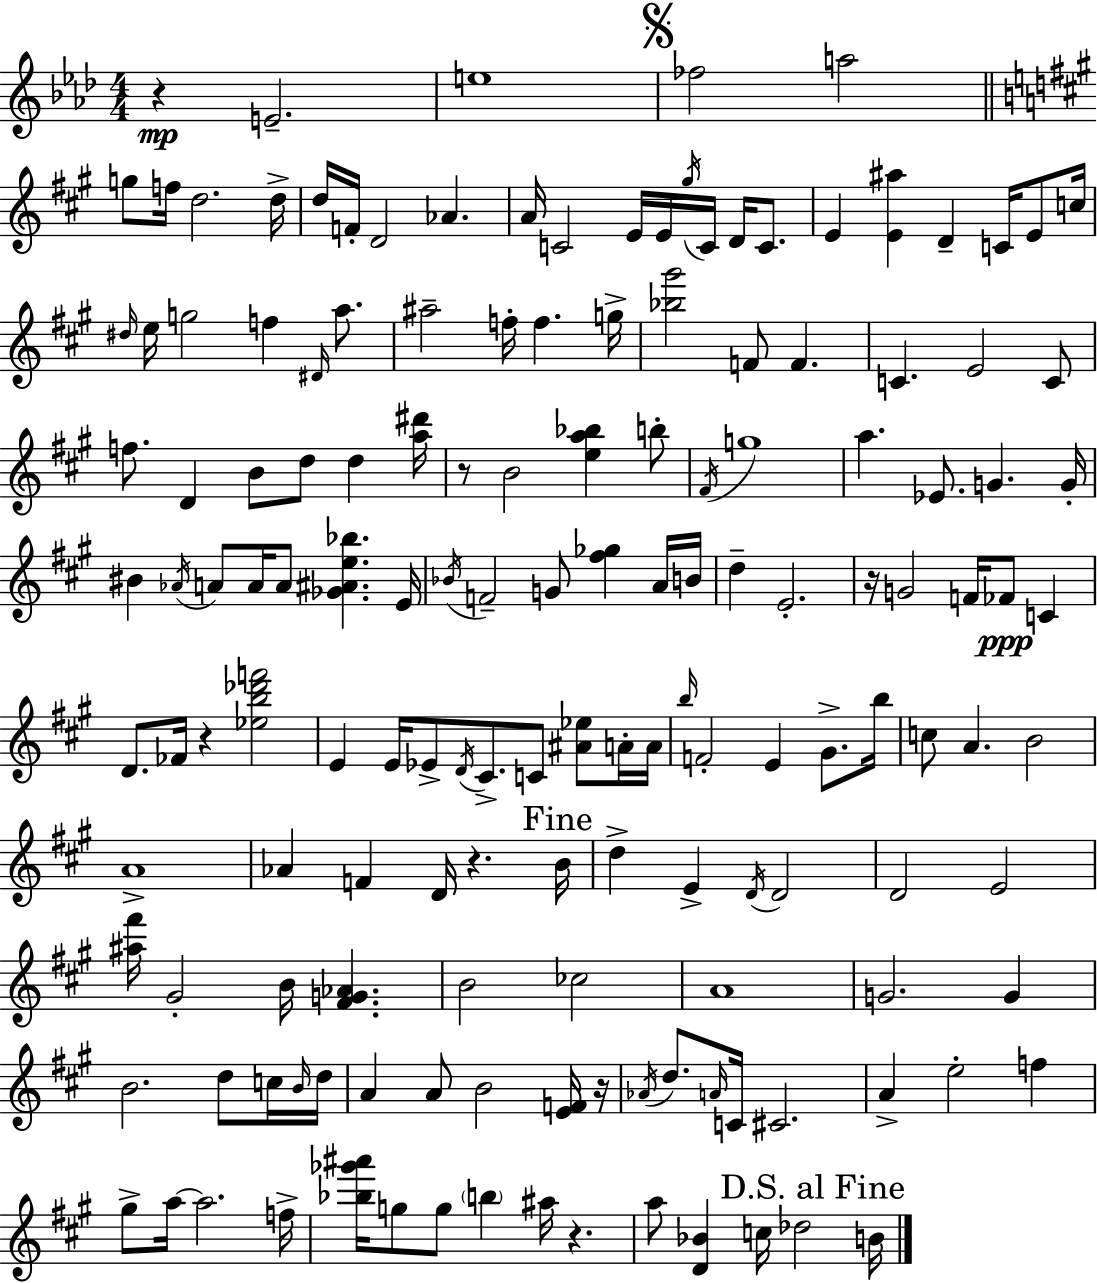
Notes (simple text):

R/q E4/h. E5/w Fb5/h A5/h G5/e F5/s D5/h. D5/s D5/s F4/s D4/h Ab4/q. A4/s C4/h E4/s E4/s {G#5/s} C4/s D4/s C4/e. E4/q [E4,A#5]/q D4/q C4/s E4/e C5/s {D#5/s} E5/s G5/h F5/q {D#4/s} A5/e. A#5/h F5/s F5/q. G5/s [Bb5,G#6]/h F4/e F4/q. C4/q. E4/h C4/e F5/e. D4/q B4/e D5/e D5/q [A5,D#6]/s R/e B4/h [E5,A5,Bb5]/q B5/e {F#4/s} G5/w A5/q. Eb4/e. G4/q. G4/s B#4/q {Ab4/s} A4/e A4/s A4/e [Gb4,A#4,E5,Bb5]/q. E4/s {Bb4/s} F4/h G4/e [F#5,Gb5]/q A4/s B4/s D5/q E4/h. R/s G4/h F4/s Fb4/e C4/q D4/e. Fb4/s R/q [Eb5,B5,Db6,F6]/h E4/q E4/s Eb4/e {D4/s} C#4/e. C4/e [A#4,Eb5]/e A4/s A4/s {B5/s} F4/h E4/q G#4/e. B5/s C5/e A4/q. B4/h A4/w Ab4/q F4/q D4/s R/q. B4/s D5/q E4/q {D4/s} D4/h D4/h E4/h [A#5,F#6]/s G#4/h B4/s [F#4,G4,Ab4]/q. B4/h Cb5/h A4/w G4/h. G4/q B4/h. D5/e C5/s {B4/s} D5/s A4/q A4/e B4/h [E4,F4]/s R/s {Ab4/s} D5/e. {A4/s} C4/s C#4/h. A4/q E5/h F5/q G#5/e A5/s A5/h. F5/s [Bb5,Gb6,A#6]/s G5/e G5/e B5/q A#5/s R/q. A5/e [D4,Bb4]/q C5/s Db5/h B4/s